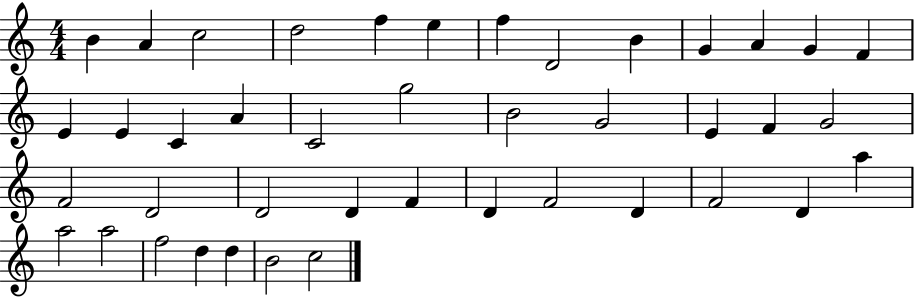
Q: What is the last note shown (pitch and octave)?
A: C5